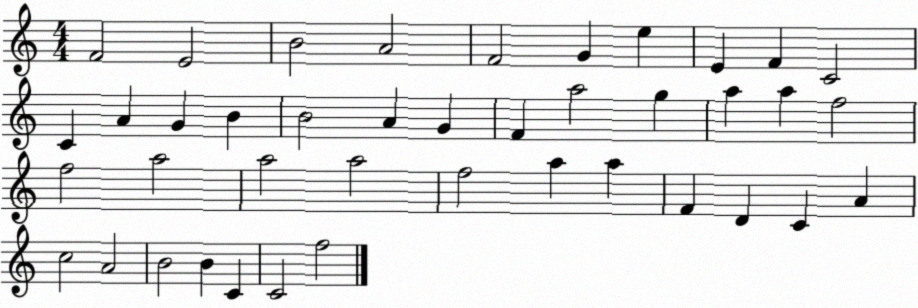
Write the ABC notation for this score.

X:1
T:
M:4/4
L:1/8
K:C
F4 E4 | B4 A4 | F4 G2 e2 | E2 F2 C4 |
C2 A2 G2 B2 | B4 A2 G2 | F2 a4 g2 | a2 a2 f4 |
f4 a4 | a4 a4 | f4 a2 a2 | F2 D2 C2 A2 |
c4 A4 | B4 B2 C2 | C4 f4 |]